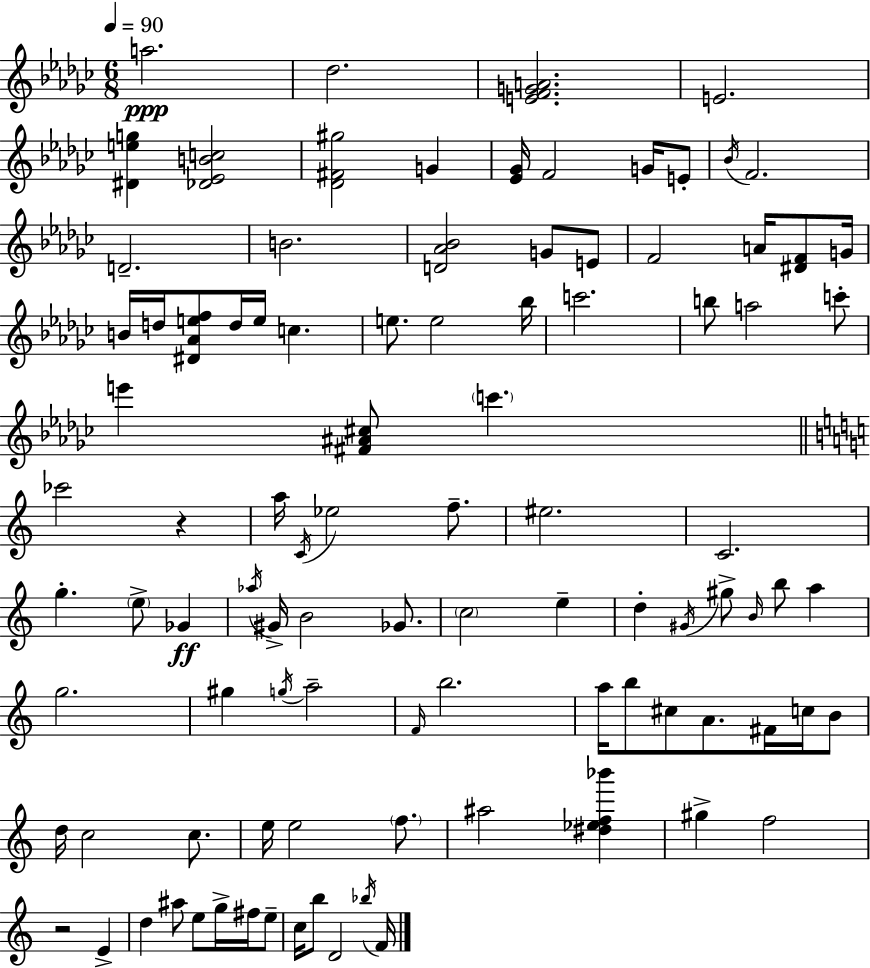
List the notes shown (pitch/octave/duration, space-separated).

A5/h. Db5/h. [E4,F4,G4,A4]/h. E4/h. [D#4,E5,G5]/q [Db4,Eb4,B4,C5]/h [Db4,F#4,G#5]/h G4/q [Eb4,Gb4]/s F4/h G4/s E4/e {Bb4/s} F4/h. D4/h. B4/h. [D4,Ab4,Bb4]/h G4/e E4/e F4/h A4/s [D#4,F4]/e G4/s B4/s D5/s [D#4,Ab4,E5,F5]/e D5/s E5/s C5/q. E5/e. E5/h Bb5/s C6/h. B5/e A5/h C6/e E6/q [F#4,A#4,C#5]/e C6/q. Cb6/h R/q A5/s {C4/s} Eb5/h F5/e. E#5/h. C4/h. G5/q. E5/e Gb4/q {Ab5/s} G#4/s B4/h Gb4/e. C5/h E5/q D5/q {G#4/s} G#5/e {B4/s} B5/e A5/q G5/h. G#5/q {G5/s} A5/h {F4/s} B5/h. A5/s B5/e C#5/e A4/e. F#4/s C5/s B4/e D5/s C5/h C5/e. E5/s E5/h F5/e. A#5/h [D#5,Eb5,F5,Bb6]/q G#5/q F5/h R/h E4/q D5/q A#5/e E5/e G5/s F#5/s E5/e C5/s B5/e D4/h {Bb5/s} F4/s